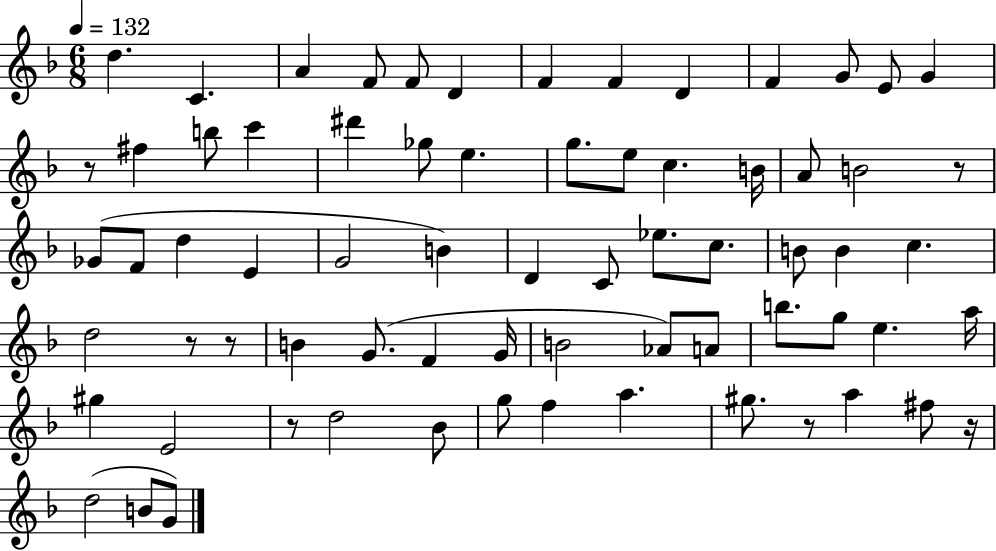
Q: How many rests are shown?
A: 7